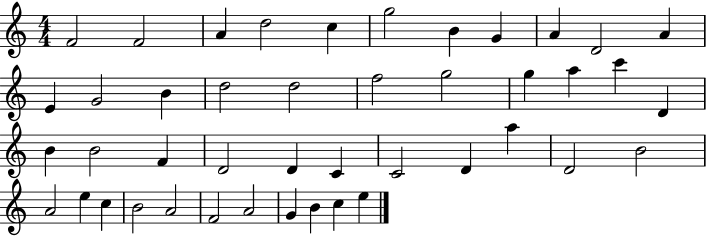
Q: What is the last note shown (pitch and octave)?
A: E5